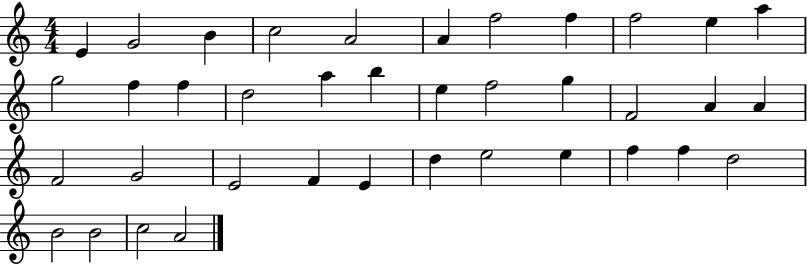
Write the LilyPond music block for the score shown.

{
  \clef treble
  \numericTimeSignature
  \time 4/4
  \key c \major
  e'4 g'2 b'4 | c''2 a'2 | a'4 f''2 f''4 | f''2 e''4 a''4 | \break g''2 f''4 f''4 | d''2 a''4 b''4 | e''4 f''2 g''4 | f'2 a'4 a'4 | \break f'2 g'2 | e'2 f'4 e'4 | d''4 e''2 e''4 | f''4 f''4 d''2 | \break b'2 b'2 | c''2 a'2 | \bar "|."
}